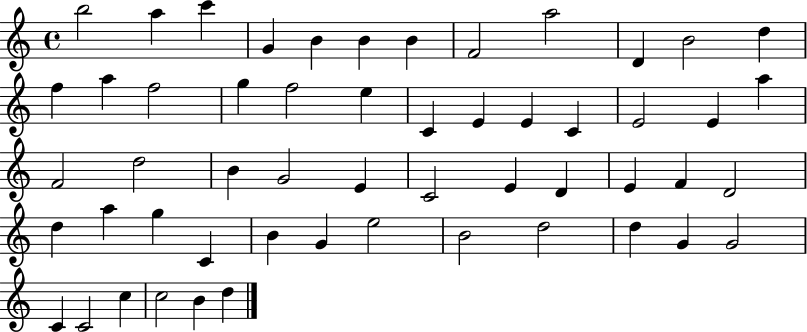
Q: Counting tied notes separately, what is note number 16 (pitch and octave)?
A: G5